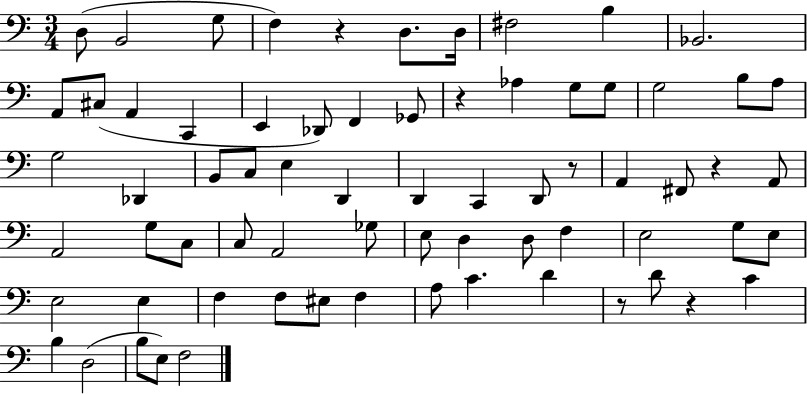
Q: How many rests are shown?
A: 6